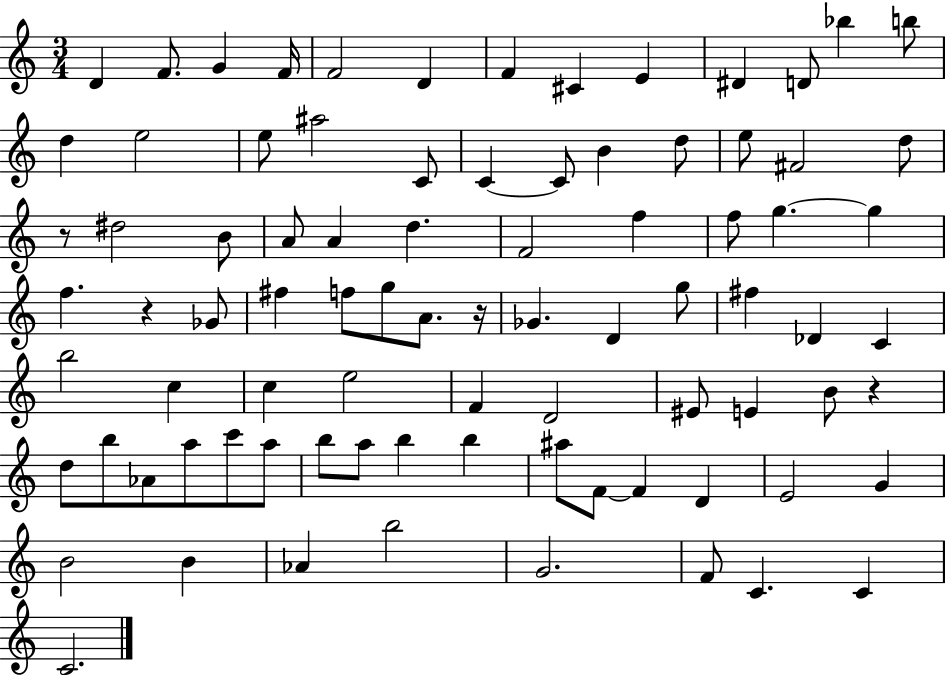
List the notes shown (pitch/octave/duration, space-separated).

D4/q F4/e. G4/q F4/s F4/h D4/q F4/q C#4/q E4/q D#4/q D4/e Bb5/q B5/e D5/q E5/h E5/e A#5/h C4/e C4/q C4/e B4/q D5/e E5/e F#4/h D5/e R/e D#5/h B4/e A4/e A4/q D5/q. F4/h F5/q F5/e G5/q. G5/q F5/q. R/q Gb4/e F#5/q F5/e G5/e A4/e. R/s Gb4/q. D4/q G5/e F#5/q Db4/q C4/q B5/h C5/q C5/q E5/h F4/q D4/h E#4/e E4/q B4/e R/q D5/e B5/e Ab4/e A5/e C6/e A5/e B5/e A5/e B5/q B5/q A#5/e F4/e F4/q D4/q E4/h G4/q B4/h B4/q Ab4/q B5/h G4/h. F4/e C4/q. C4/q C4/h.